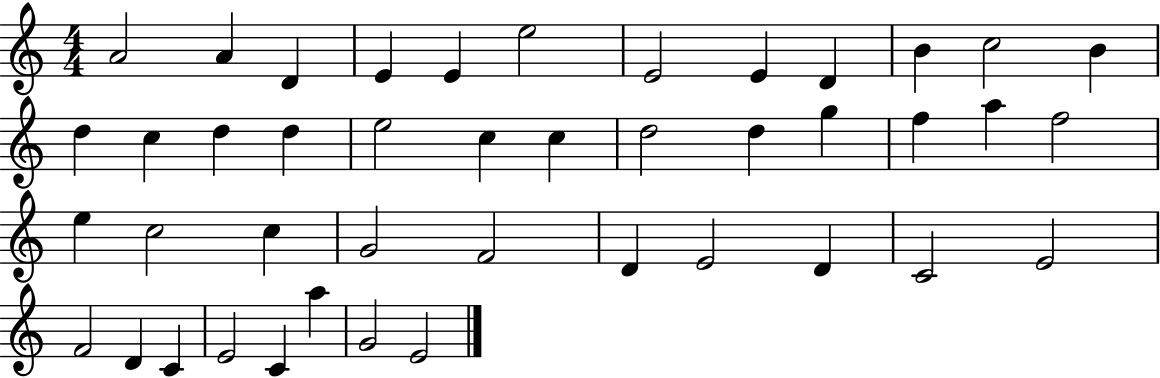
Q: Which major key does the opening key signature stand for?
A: C major